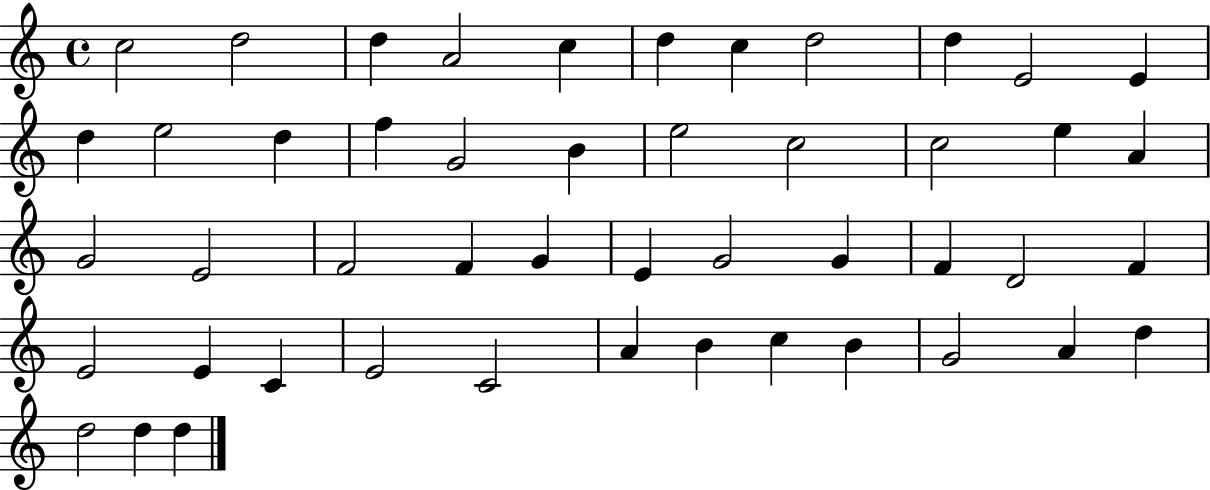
{
  \clef treble
  \time 4/4
  \defaultTimeSignature
  \key c \major
  c''2 d''2 | d''4 a'2 c''4 | d''4 c''4 d''2 | d''4 e'2 e'4 | \break d''4 e''2 d''4 | f''4 g'2 b'4 | e''2 c''2 | c''2 e''4 a'4 | \break g'2 e'2 | f'2 f'4 g'4 | e'4 g'2 g'4 | f'4 d'2 f'4 | \break e'2 e'4 c'4 | e'2 c'2 | a'4 b'4 c''4 b'4 | g'2 a'4 d''4 | \break d''2 d''4 d''4 | \bar "|."
}